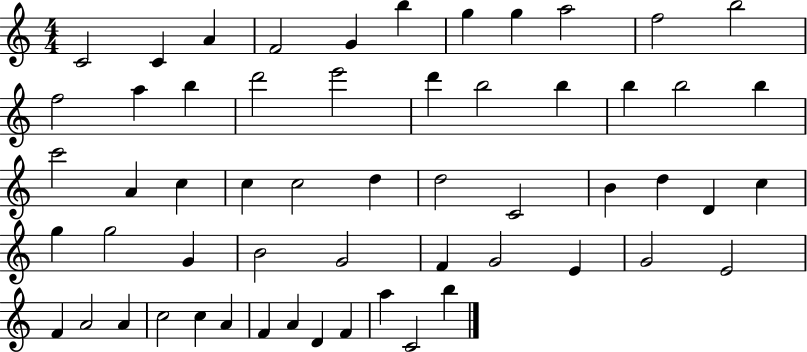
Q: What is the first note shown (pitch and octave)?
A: C4